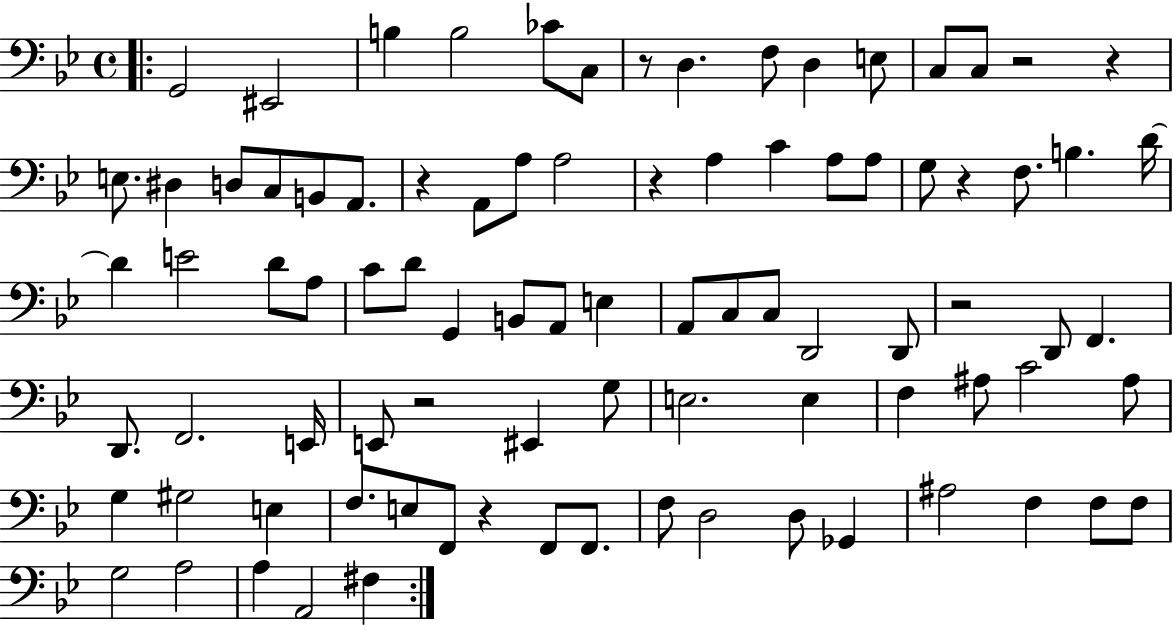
G2/h E#2/h B3/q B3/h Cb4/e C3/e R/e D3/q. F3/e D3/q E3/e C3/e C3/e R/h R/q E3/e. D#3/q D3/e C3/e B2/e A2/e. R/q A2/e A3/e A3/h R/q A3/q C4/q A3/e A3/e G3/e R/q F3/e. B3/q. D4/s D4/q E4/h D4/e A3/e C4/e D4/e G2/q B2/e A2/e E3/q A2/e C3/e C3/e D2/h D2/e R/h D2/e F2/q. D2/e. F2/h. E2/s E2/e R/h E#2/q G3/e E3/h. E3/q F3/q A#3/e C4/h A#3/e G3/q G#3/h E3/q F3/e. E3/e F2/e R/q F2/e F2/e. F3/e D3/h D3/e Gb2/q A#3/h F3/q F3/e F3/e G3/h A3/h A3/q A2/h F#3/q